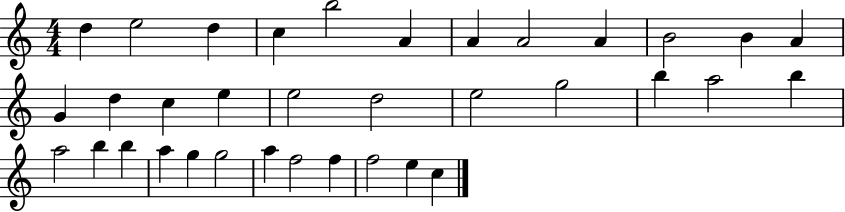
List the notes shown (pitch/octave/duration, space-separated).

D5/q E5/h D5/q C5/q B5/h A4/q A4/q A4/h A4/q B4/h B4/q A4/q G4/q D5/q C5/q E5/q E5/h D5/h E5/h G5/h B5/q A5/h B5/q A5/h B5/q B5/q A5/q G5/q G5/h A5/q F5/h F5/q F5/h E5/q C5/q